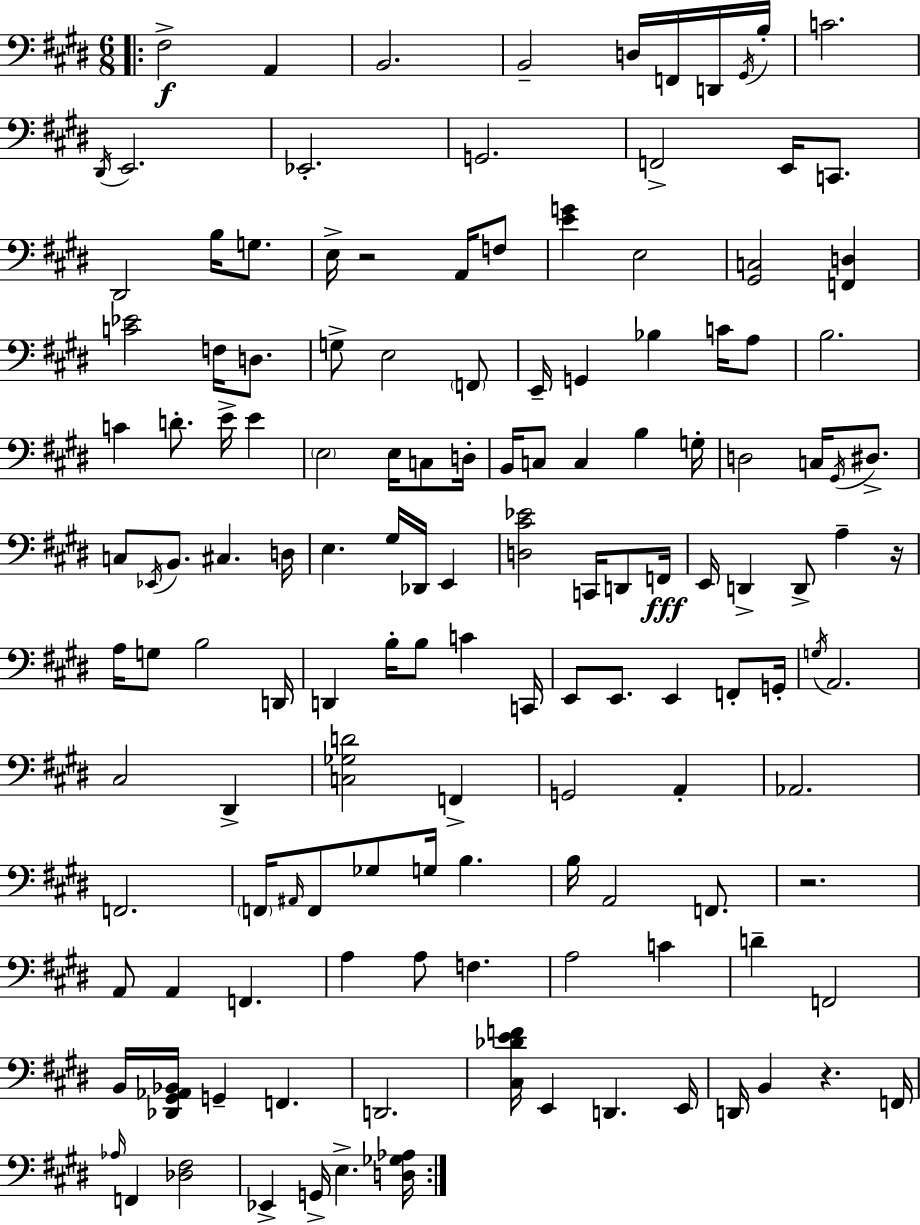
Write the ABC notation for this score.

X:1
T:
M:6/8
L:1/8
K:E clef=bass
|: !f!!accent!F,4 A,,2 | B,,6 | !tenuto!B,,4 =D,/2 =F,,/2 =D,,/2 {/G,,/2} .B,/2 | =C6 |
{/D,,/2} E,,6 | ._E,,6 | =G,,6 | !accent!=F,,4 E,,/2 =C,,3/2 |
D,,4 B,/2 =G,3/2 | !accent!E,/2 z4 A,,/2 =F, | [E=G]2 E,4 | [G,,=C,]4 [=F,,=D,]2 |
[=C_E]4 =F,/2 =D,3/2 | !accent!=G, E,4 =F,, | !tenuto!E,,/2 =G,,2 _B,2 =C/2 A, | B,6 |
=C2 .=D3/2 !accent!E/2 E2 | E,4 E,/2 =C, .=D,/2 | B,,/2 =C, =C,2 B,2 .=G,/2 | =D,4 =C,/2 {/G,,/2} !accent!^D,3/2 |
=C, {/_E,,/2} B,,3/2 ^C,3 =D,/2 | E,3 G,/2 _D,,/2 E,,2 | [=D,C_E]4 =C,,/2 =D,, !fff!=F,,/2 | E,,/2 !accent!=D,,2 !accent!=D,, !tenuto!A,2 z/2 |
A,/2 =G, B,4 =D,,/2 | =D,,2 .B,/2 B, =C2 =C,,/2 | E,, E,,3/2 E,,2 .=F,, .=G,,/2 | {/=G,/2} A,,6 |
C,4 !accent!D,,2 | [=C,_G,=D]4 !accent!=F,,2 | =G,,4 .A,,2 | _A,,6 |
=F,,6 | =F,,/2 {^A,,/2} =F,, _G, =G,/2 B,3 | B,/2 A,,4 =F,,3/2 | z6 |
A,, A,,2 =F,,3 | A,2 A, =F,3 | A,4 =C2 | !tenuto!=D2 =F,,4 |
B,,/2 [_D,,G,,_A,,_B,,]/2 !tenuto!=G,,2 =F,,3 | =D,,6 | [C,_DE=F]/2 E,,2 =D,,3 E,,/2 | =D,,/2 B,,2 z3 =F,,/2 |
{_A,/2} =F,,2 [_D,^F,]4 | !accent!_E,,2 !accent!=G,,/2 !accent!=E,3 [=D,_G,_A,]/2 :|